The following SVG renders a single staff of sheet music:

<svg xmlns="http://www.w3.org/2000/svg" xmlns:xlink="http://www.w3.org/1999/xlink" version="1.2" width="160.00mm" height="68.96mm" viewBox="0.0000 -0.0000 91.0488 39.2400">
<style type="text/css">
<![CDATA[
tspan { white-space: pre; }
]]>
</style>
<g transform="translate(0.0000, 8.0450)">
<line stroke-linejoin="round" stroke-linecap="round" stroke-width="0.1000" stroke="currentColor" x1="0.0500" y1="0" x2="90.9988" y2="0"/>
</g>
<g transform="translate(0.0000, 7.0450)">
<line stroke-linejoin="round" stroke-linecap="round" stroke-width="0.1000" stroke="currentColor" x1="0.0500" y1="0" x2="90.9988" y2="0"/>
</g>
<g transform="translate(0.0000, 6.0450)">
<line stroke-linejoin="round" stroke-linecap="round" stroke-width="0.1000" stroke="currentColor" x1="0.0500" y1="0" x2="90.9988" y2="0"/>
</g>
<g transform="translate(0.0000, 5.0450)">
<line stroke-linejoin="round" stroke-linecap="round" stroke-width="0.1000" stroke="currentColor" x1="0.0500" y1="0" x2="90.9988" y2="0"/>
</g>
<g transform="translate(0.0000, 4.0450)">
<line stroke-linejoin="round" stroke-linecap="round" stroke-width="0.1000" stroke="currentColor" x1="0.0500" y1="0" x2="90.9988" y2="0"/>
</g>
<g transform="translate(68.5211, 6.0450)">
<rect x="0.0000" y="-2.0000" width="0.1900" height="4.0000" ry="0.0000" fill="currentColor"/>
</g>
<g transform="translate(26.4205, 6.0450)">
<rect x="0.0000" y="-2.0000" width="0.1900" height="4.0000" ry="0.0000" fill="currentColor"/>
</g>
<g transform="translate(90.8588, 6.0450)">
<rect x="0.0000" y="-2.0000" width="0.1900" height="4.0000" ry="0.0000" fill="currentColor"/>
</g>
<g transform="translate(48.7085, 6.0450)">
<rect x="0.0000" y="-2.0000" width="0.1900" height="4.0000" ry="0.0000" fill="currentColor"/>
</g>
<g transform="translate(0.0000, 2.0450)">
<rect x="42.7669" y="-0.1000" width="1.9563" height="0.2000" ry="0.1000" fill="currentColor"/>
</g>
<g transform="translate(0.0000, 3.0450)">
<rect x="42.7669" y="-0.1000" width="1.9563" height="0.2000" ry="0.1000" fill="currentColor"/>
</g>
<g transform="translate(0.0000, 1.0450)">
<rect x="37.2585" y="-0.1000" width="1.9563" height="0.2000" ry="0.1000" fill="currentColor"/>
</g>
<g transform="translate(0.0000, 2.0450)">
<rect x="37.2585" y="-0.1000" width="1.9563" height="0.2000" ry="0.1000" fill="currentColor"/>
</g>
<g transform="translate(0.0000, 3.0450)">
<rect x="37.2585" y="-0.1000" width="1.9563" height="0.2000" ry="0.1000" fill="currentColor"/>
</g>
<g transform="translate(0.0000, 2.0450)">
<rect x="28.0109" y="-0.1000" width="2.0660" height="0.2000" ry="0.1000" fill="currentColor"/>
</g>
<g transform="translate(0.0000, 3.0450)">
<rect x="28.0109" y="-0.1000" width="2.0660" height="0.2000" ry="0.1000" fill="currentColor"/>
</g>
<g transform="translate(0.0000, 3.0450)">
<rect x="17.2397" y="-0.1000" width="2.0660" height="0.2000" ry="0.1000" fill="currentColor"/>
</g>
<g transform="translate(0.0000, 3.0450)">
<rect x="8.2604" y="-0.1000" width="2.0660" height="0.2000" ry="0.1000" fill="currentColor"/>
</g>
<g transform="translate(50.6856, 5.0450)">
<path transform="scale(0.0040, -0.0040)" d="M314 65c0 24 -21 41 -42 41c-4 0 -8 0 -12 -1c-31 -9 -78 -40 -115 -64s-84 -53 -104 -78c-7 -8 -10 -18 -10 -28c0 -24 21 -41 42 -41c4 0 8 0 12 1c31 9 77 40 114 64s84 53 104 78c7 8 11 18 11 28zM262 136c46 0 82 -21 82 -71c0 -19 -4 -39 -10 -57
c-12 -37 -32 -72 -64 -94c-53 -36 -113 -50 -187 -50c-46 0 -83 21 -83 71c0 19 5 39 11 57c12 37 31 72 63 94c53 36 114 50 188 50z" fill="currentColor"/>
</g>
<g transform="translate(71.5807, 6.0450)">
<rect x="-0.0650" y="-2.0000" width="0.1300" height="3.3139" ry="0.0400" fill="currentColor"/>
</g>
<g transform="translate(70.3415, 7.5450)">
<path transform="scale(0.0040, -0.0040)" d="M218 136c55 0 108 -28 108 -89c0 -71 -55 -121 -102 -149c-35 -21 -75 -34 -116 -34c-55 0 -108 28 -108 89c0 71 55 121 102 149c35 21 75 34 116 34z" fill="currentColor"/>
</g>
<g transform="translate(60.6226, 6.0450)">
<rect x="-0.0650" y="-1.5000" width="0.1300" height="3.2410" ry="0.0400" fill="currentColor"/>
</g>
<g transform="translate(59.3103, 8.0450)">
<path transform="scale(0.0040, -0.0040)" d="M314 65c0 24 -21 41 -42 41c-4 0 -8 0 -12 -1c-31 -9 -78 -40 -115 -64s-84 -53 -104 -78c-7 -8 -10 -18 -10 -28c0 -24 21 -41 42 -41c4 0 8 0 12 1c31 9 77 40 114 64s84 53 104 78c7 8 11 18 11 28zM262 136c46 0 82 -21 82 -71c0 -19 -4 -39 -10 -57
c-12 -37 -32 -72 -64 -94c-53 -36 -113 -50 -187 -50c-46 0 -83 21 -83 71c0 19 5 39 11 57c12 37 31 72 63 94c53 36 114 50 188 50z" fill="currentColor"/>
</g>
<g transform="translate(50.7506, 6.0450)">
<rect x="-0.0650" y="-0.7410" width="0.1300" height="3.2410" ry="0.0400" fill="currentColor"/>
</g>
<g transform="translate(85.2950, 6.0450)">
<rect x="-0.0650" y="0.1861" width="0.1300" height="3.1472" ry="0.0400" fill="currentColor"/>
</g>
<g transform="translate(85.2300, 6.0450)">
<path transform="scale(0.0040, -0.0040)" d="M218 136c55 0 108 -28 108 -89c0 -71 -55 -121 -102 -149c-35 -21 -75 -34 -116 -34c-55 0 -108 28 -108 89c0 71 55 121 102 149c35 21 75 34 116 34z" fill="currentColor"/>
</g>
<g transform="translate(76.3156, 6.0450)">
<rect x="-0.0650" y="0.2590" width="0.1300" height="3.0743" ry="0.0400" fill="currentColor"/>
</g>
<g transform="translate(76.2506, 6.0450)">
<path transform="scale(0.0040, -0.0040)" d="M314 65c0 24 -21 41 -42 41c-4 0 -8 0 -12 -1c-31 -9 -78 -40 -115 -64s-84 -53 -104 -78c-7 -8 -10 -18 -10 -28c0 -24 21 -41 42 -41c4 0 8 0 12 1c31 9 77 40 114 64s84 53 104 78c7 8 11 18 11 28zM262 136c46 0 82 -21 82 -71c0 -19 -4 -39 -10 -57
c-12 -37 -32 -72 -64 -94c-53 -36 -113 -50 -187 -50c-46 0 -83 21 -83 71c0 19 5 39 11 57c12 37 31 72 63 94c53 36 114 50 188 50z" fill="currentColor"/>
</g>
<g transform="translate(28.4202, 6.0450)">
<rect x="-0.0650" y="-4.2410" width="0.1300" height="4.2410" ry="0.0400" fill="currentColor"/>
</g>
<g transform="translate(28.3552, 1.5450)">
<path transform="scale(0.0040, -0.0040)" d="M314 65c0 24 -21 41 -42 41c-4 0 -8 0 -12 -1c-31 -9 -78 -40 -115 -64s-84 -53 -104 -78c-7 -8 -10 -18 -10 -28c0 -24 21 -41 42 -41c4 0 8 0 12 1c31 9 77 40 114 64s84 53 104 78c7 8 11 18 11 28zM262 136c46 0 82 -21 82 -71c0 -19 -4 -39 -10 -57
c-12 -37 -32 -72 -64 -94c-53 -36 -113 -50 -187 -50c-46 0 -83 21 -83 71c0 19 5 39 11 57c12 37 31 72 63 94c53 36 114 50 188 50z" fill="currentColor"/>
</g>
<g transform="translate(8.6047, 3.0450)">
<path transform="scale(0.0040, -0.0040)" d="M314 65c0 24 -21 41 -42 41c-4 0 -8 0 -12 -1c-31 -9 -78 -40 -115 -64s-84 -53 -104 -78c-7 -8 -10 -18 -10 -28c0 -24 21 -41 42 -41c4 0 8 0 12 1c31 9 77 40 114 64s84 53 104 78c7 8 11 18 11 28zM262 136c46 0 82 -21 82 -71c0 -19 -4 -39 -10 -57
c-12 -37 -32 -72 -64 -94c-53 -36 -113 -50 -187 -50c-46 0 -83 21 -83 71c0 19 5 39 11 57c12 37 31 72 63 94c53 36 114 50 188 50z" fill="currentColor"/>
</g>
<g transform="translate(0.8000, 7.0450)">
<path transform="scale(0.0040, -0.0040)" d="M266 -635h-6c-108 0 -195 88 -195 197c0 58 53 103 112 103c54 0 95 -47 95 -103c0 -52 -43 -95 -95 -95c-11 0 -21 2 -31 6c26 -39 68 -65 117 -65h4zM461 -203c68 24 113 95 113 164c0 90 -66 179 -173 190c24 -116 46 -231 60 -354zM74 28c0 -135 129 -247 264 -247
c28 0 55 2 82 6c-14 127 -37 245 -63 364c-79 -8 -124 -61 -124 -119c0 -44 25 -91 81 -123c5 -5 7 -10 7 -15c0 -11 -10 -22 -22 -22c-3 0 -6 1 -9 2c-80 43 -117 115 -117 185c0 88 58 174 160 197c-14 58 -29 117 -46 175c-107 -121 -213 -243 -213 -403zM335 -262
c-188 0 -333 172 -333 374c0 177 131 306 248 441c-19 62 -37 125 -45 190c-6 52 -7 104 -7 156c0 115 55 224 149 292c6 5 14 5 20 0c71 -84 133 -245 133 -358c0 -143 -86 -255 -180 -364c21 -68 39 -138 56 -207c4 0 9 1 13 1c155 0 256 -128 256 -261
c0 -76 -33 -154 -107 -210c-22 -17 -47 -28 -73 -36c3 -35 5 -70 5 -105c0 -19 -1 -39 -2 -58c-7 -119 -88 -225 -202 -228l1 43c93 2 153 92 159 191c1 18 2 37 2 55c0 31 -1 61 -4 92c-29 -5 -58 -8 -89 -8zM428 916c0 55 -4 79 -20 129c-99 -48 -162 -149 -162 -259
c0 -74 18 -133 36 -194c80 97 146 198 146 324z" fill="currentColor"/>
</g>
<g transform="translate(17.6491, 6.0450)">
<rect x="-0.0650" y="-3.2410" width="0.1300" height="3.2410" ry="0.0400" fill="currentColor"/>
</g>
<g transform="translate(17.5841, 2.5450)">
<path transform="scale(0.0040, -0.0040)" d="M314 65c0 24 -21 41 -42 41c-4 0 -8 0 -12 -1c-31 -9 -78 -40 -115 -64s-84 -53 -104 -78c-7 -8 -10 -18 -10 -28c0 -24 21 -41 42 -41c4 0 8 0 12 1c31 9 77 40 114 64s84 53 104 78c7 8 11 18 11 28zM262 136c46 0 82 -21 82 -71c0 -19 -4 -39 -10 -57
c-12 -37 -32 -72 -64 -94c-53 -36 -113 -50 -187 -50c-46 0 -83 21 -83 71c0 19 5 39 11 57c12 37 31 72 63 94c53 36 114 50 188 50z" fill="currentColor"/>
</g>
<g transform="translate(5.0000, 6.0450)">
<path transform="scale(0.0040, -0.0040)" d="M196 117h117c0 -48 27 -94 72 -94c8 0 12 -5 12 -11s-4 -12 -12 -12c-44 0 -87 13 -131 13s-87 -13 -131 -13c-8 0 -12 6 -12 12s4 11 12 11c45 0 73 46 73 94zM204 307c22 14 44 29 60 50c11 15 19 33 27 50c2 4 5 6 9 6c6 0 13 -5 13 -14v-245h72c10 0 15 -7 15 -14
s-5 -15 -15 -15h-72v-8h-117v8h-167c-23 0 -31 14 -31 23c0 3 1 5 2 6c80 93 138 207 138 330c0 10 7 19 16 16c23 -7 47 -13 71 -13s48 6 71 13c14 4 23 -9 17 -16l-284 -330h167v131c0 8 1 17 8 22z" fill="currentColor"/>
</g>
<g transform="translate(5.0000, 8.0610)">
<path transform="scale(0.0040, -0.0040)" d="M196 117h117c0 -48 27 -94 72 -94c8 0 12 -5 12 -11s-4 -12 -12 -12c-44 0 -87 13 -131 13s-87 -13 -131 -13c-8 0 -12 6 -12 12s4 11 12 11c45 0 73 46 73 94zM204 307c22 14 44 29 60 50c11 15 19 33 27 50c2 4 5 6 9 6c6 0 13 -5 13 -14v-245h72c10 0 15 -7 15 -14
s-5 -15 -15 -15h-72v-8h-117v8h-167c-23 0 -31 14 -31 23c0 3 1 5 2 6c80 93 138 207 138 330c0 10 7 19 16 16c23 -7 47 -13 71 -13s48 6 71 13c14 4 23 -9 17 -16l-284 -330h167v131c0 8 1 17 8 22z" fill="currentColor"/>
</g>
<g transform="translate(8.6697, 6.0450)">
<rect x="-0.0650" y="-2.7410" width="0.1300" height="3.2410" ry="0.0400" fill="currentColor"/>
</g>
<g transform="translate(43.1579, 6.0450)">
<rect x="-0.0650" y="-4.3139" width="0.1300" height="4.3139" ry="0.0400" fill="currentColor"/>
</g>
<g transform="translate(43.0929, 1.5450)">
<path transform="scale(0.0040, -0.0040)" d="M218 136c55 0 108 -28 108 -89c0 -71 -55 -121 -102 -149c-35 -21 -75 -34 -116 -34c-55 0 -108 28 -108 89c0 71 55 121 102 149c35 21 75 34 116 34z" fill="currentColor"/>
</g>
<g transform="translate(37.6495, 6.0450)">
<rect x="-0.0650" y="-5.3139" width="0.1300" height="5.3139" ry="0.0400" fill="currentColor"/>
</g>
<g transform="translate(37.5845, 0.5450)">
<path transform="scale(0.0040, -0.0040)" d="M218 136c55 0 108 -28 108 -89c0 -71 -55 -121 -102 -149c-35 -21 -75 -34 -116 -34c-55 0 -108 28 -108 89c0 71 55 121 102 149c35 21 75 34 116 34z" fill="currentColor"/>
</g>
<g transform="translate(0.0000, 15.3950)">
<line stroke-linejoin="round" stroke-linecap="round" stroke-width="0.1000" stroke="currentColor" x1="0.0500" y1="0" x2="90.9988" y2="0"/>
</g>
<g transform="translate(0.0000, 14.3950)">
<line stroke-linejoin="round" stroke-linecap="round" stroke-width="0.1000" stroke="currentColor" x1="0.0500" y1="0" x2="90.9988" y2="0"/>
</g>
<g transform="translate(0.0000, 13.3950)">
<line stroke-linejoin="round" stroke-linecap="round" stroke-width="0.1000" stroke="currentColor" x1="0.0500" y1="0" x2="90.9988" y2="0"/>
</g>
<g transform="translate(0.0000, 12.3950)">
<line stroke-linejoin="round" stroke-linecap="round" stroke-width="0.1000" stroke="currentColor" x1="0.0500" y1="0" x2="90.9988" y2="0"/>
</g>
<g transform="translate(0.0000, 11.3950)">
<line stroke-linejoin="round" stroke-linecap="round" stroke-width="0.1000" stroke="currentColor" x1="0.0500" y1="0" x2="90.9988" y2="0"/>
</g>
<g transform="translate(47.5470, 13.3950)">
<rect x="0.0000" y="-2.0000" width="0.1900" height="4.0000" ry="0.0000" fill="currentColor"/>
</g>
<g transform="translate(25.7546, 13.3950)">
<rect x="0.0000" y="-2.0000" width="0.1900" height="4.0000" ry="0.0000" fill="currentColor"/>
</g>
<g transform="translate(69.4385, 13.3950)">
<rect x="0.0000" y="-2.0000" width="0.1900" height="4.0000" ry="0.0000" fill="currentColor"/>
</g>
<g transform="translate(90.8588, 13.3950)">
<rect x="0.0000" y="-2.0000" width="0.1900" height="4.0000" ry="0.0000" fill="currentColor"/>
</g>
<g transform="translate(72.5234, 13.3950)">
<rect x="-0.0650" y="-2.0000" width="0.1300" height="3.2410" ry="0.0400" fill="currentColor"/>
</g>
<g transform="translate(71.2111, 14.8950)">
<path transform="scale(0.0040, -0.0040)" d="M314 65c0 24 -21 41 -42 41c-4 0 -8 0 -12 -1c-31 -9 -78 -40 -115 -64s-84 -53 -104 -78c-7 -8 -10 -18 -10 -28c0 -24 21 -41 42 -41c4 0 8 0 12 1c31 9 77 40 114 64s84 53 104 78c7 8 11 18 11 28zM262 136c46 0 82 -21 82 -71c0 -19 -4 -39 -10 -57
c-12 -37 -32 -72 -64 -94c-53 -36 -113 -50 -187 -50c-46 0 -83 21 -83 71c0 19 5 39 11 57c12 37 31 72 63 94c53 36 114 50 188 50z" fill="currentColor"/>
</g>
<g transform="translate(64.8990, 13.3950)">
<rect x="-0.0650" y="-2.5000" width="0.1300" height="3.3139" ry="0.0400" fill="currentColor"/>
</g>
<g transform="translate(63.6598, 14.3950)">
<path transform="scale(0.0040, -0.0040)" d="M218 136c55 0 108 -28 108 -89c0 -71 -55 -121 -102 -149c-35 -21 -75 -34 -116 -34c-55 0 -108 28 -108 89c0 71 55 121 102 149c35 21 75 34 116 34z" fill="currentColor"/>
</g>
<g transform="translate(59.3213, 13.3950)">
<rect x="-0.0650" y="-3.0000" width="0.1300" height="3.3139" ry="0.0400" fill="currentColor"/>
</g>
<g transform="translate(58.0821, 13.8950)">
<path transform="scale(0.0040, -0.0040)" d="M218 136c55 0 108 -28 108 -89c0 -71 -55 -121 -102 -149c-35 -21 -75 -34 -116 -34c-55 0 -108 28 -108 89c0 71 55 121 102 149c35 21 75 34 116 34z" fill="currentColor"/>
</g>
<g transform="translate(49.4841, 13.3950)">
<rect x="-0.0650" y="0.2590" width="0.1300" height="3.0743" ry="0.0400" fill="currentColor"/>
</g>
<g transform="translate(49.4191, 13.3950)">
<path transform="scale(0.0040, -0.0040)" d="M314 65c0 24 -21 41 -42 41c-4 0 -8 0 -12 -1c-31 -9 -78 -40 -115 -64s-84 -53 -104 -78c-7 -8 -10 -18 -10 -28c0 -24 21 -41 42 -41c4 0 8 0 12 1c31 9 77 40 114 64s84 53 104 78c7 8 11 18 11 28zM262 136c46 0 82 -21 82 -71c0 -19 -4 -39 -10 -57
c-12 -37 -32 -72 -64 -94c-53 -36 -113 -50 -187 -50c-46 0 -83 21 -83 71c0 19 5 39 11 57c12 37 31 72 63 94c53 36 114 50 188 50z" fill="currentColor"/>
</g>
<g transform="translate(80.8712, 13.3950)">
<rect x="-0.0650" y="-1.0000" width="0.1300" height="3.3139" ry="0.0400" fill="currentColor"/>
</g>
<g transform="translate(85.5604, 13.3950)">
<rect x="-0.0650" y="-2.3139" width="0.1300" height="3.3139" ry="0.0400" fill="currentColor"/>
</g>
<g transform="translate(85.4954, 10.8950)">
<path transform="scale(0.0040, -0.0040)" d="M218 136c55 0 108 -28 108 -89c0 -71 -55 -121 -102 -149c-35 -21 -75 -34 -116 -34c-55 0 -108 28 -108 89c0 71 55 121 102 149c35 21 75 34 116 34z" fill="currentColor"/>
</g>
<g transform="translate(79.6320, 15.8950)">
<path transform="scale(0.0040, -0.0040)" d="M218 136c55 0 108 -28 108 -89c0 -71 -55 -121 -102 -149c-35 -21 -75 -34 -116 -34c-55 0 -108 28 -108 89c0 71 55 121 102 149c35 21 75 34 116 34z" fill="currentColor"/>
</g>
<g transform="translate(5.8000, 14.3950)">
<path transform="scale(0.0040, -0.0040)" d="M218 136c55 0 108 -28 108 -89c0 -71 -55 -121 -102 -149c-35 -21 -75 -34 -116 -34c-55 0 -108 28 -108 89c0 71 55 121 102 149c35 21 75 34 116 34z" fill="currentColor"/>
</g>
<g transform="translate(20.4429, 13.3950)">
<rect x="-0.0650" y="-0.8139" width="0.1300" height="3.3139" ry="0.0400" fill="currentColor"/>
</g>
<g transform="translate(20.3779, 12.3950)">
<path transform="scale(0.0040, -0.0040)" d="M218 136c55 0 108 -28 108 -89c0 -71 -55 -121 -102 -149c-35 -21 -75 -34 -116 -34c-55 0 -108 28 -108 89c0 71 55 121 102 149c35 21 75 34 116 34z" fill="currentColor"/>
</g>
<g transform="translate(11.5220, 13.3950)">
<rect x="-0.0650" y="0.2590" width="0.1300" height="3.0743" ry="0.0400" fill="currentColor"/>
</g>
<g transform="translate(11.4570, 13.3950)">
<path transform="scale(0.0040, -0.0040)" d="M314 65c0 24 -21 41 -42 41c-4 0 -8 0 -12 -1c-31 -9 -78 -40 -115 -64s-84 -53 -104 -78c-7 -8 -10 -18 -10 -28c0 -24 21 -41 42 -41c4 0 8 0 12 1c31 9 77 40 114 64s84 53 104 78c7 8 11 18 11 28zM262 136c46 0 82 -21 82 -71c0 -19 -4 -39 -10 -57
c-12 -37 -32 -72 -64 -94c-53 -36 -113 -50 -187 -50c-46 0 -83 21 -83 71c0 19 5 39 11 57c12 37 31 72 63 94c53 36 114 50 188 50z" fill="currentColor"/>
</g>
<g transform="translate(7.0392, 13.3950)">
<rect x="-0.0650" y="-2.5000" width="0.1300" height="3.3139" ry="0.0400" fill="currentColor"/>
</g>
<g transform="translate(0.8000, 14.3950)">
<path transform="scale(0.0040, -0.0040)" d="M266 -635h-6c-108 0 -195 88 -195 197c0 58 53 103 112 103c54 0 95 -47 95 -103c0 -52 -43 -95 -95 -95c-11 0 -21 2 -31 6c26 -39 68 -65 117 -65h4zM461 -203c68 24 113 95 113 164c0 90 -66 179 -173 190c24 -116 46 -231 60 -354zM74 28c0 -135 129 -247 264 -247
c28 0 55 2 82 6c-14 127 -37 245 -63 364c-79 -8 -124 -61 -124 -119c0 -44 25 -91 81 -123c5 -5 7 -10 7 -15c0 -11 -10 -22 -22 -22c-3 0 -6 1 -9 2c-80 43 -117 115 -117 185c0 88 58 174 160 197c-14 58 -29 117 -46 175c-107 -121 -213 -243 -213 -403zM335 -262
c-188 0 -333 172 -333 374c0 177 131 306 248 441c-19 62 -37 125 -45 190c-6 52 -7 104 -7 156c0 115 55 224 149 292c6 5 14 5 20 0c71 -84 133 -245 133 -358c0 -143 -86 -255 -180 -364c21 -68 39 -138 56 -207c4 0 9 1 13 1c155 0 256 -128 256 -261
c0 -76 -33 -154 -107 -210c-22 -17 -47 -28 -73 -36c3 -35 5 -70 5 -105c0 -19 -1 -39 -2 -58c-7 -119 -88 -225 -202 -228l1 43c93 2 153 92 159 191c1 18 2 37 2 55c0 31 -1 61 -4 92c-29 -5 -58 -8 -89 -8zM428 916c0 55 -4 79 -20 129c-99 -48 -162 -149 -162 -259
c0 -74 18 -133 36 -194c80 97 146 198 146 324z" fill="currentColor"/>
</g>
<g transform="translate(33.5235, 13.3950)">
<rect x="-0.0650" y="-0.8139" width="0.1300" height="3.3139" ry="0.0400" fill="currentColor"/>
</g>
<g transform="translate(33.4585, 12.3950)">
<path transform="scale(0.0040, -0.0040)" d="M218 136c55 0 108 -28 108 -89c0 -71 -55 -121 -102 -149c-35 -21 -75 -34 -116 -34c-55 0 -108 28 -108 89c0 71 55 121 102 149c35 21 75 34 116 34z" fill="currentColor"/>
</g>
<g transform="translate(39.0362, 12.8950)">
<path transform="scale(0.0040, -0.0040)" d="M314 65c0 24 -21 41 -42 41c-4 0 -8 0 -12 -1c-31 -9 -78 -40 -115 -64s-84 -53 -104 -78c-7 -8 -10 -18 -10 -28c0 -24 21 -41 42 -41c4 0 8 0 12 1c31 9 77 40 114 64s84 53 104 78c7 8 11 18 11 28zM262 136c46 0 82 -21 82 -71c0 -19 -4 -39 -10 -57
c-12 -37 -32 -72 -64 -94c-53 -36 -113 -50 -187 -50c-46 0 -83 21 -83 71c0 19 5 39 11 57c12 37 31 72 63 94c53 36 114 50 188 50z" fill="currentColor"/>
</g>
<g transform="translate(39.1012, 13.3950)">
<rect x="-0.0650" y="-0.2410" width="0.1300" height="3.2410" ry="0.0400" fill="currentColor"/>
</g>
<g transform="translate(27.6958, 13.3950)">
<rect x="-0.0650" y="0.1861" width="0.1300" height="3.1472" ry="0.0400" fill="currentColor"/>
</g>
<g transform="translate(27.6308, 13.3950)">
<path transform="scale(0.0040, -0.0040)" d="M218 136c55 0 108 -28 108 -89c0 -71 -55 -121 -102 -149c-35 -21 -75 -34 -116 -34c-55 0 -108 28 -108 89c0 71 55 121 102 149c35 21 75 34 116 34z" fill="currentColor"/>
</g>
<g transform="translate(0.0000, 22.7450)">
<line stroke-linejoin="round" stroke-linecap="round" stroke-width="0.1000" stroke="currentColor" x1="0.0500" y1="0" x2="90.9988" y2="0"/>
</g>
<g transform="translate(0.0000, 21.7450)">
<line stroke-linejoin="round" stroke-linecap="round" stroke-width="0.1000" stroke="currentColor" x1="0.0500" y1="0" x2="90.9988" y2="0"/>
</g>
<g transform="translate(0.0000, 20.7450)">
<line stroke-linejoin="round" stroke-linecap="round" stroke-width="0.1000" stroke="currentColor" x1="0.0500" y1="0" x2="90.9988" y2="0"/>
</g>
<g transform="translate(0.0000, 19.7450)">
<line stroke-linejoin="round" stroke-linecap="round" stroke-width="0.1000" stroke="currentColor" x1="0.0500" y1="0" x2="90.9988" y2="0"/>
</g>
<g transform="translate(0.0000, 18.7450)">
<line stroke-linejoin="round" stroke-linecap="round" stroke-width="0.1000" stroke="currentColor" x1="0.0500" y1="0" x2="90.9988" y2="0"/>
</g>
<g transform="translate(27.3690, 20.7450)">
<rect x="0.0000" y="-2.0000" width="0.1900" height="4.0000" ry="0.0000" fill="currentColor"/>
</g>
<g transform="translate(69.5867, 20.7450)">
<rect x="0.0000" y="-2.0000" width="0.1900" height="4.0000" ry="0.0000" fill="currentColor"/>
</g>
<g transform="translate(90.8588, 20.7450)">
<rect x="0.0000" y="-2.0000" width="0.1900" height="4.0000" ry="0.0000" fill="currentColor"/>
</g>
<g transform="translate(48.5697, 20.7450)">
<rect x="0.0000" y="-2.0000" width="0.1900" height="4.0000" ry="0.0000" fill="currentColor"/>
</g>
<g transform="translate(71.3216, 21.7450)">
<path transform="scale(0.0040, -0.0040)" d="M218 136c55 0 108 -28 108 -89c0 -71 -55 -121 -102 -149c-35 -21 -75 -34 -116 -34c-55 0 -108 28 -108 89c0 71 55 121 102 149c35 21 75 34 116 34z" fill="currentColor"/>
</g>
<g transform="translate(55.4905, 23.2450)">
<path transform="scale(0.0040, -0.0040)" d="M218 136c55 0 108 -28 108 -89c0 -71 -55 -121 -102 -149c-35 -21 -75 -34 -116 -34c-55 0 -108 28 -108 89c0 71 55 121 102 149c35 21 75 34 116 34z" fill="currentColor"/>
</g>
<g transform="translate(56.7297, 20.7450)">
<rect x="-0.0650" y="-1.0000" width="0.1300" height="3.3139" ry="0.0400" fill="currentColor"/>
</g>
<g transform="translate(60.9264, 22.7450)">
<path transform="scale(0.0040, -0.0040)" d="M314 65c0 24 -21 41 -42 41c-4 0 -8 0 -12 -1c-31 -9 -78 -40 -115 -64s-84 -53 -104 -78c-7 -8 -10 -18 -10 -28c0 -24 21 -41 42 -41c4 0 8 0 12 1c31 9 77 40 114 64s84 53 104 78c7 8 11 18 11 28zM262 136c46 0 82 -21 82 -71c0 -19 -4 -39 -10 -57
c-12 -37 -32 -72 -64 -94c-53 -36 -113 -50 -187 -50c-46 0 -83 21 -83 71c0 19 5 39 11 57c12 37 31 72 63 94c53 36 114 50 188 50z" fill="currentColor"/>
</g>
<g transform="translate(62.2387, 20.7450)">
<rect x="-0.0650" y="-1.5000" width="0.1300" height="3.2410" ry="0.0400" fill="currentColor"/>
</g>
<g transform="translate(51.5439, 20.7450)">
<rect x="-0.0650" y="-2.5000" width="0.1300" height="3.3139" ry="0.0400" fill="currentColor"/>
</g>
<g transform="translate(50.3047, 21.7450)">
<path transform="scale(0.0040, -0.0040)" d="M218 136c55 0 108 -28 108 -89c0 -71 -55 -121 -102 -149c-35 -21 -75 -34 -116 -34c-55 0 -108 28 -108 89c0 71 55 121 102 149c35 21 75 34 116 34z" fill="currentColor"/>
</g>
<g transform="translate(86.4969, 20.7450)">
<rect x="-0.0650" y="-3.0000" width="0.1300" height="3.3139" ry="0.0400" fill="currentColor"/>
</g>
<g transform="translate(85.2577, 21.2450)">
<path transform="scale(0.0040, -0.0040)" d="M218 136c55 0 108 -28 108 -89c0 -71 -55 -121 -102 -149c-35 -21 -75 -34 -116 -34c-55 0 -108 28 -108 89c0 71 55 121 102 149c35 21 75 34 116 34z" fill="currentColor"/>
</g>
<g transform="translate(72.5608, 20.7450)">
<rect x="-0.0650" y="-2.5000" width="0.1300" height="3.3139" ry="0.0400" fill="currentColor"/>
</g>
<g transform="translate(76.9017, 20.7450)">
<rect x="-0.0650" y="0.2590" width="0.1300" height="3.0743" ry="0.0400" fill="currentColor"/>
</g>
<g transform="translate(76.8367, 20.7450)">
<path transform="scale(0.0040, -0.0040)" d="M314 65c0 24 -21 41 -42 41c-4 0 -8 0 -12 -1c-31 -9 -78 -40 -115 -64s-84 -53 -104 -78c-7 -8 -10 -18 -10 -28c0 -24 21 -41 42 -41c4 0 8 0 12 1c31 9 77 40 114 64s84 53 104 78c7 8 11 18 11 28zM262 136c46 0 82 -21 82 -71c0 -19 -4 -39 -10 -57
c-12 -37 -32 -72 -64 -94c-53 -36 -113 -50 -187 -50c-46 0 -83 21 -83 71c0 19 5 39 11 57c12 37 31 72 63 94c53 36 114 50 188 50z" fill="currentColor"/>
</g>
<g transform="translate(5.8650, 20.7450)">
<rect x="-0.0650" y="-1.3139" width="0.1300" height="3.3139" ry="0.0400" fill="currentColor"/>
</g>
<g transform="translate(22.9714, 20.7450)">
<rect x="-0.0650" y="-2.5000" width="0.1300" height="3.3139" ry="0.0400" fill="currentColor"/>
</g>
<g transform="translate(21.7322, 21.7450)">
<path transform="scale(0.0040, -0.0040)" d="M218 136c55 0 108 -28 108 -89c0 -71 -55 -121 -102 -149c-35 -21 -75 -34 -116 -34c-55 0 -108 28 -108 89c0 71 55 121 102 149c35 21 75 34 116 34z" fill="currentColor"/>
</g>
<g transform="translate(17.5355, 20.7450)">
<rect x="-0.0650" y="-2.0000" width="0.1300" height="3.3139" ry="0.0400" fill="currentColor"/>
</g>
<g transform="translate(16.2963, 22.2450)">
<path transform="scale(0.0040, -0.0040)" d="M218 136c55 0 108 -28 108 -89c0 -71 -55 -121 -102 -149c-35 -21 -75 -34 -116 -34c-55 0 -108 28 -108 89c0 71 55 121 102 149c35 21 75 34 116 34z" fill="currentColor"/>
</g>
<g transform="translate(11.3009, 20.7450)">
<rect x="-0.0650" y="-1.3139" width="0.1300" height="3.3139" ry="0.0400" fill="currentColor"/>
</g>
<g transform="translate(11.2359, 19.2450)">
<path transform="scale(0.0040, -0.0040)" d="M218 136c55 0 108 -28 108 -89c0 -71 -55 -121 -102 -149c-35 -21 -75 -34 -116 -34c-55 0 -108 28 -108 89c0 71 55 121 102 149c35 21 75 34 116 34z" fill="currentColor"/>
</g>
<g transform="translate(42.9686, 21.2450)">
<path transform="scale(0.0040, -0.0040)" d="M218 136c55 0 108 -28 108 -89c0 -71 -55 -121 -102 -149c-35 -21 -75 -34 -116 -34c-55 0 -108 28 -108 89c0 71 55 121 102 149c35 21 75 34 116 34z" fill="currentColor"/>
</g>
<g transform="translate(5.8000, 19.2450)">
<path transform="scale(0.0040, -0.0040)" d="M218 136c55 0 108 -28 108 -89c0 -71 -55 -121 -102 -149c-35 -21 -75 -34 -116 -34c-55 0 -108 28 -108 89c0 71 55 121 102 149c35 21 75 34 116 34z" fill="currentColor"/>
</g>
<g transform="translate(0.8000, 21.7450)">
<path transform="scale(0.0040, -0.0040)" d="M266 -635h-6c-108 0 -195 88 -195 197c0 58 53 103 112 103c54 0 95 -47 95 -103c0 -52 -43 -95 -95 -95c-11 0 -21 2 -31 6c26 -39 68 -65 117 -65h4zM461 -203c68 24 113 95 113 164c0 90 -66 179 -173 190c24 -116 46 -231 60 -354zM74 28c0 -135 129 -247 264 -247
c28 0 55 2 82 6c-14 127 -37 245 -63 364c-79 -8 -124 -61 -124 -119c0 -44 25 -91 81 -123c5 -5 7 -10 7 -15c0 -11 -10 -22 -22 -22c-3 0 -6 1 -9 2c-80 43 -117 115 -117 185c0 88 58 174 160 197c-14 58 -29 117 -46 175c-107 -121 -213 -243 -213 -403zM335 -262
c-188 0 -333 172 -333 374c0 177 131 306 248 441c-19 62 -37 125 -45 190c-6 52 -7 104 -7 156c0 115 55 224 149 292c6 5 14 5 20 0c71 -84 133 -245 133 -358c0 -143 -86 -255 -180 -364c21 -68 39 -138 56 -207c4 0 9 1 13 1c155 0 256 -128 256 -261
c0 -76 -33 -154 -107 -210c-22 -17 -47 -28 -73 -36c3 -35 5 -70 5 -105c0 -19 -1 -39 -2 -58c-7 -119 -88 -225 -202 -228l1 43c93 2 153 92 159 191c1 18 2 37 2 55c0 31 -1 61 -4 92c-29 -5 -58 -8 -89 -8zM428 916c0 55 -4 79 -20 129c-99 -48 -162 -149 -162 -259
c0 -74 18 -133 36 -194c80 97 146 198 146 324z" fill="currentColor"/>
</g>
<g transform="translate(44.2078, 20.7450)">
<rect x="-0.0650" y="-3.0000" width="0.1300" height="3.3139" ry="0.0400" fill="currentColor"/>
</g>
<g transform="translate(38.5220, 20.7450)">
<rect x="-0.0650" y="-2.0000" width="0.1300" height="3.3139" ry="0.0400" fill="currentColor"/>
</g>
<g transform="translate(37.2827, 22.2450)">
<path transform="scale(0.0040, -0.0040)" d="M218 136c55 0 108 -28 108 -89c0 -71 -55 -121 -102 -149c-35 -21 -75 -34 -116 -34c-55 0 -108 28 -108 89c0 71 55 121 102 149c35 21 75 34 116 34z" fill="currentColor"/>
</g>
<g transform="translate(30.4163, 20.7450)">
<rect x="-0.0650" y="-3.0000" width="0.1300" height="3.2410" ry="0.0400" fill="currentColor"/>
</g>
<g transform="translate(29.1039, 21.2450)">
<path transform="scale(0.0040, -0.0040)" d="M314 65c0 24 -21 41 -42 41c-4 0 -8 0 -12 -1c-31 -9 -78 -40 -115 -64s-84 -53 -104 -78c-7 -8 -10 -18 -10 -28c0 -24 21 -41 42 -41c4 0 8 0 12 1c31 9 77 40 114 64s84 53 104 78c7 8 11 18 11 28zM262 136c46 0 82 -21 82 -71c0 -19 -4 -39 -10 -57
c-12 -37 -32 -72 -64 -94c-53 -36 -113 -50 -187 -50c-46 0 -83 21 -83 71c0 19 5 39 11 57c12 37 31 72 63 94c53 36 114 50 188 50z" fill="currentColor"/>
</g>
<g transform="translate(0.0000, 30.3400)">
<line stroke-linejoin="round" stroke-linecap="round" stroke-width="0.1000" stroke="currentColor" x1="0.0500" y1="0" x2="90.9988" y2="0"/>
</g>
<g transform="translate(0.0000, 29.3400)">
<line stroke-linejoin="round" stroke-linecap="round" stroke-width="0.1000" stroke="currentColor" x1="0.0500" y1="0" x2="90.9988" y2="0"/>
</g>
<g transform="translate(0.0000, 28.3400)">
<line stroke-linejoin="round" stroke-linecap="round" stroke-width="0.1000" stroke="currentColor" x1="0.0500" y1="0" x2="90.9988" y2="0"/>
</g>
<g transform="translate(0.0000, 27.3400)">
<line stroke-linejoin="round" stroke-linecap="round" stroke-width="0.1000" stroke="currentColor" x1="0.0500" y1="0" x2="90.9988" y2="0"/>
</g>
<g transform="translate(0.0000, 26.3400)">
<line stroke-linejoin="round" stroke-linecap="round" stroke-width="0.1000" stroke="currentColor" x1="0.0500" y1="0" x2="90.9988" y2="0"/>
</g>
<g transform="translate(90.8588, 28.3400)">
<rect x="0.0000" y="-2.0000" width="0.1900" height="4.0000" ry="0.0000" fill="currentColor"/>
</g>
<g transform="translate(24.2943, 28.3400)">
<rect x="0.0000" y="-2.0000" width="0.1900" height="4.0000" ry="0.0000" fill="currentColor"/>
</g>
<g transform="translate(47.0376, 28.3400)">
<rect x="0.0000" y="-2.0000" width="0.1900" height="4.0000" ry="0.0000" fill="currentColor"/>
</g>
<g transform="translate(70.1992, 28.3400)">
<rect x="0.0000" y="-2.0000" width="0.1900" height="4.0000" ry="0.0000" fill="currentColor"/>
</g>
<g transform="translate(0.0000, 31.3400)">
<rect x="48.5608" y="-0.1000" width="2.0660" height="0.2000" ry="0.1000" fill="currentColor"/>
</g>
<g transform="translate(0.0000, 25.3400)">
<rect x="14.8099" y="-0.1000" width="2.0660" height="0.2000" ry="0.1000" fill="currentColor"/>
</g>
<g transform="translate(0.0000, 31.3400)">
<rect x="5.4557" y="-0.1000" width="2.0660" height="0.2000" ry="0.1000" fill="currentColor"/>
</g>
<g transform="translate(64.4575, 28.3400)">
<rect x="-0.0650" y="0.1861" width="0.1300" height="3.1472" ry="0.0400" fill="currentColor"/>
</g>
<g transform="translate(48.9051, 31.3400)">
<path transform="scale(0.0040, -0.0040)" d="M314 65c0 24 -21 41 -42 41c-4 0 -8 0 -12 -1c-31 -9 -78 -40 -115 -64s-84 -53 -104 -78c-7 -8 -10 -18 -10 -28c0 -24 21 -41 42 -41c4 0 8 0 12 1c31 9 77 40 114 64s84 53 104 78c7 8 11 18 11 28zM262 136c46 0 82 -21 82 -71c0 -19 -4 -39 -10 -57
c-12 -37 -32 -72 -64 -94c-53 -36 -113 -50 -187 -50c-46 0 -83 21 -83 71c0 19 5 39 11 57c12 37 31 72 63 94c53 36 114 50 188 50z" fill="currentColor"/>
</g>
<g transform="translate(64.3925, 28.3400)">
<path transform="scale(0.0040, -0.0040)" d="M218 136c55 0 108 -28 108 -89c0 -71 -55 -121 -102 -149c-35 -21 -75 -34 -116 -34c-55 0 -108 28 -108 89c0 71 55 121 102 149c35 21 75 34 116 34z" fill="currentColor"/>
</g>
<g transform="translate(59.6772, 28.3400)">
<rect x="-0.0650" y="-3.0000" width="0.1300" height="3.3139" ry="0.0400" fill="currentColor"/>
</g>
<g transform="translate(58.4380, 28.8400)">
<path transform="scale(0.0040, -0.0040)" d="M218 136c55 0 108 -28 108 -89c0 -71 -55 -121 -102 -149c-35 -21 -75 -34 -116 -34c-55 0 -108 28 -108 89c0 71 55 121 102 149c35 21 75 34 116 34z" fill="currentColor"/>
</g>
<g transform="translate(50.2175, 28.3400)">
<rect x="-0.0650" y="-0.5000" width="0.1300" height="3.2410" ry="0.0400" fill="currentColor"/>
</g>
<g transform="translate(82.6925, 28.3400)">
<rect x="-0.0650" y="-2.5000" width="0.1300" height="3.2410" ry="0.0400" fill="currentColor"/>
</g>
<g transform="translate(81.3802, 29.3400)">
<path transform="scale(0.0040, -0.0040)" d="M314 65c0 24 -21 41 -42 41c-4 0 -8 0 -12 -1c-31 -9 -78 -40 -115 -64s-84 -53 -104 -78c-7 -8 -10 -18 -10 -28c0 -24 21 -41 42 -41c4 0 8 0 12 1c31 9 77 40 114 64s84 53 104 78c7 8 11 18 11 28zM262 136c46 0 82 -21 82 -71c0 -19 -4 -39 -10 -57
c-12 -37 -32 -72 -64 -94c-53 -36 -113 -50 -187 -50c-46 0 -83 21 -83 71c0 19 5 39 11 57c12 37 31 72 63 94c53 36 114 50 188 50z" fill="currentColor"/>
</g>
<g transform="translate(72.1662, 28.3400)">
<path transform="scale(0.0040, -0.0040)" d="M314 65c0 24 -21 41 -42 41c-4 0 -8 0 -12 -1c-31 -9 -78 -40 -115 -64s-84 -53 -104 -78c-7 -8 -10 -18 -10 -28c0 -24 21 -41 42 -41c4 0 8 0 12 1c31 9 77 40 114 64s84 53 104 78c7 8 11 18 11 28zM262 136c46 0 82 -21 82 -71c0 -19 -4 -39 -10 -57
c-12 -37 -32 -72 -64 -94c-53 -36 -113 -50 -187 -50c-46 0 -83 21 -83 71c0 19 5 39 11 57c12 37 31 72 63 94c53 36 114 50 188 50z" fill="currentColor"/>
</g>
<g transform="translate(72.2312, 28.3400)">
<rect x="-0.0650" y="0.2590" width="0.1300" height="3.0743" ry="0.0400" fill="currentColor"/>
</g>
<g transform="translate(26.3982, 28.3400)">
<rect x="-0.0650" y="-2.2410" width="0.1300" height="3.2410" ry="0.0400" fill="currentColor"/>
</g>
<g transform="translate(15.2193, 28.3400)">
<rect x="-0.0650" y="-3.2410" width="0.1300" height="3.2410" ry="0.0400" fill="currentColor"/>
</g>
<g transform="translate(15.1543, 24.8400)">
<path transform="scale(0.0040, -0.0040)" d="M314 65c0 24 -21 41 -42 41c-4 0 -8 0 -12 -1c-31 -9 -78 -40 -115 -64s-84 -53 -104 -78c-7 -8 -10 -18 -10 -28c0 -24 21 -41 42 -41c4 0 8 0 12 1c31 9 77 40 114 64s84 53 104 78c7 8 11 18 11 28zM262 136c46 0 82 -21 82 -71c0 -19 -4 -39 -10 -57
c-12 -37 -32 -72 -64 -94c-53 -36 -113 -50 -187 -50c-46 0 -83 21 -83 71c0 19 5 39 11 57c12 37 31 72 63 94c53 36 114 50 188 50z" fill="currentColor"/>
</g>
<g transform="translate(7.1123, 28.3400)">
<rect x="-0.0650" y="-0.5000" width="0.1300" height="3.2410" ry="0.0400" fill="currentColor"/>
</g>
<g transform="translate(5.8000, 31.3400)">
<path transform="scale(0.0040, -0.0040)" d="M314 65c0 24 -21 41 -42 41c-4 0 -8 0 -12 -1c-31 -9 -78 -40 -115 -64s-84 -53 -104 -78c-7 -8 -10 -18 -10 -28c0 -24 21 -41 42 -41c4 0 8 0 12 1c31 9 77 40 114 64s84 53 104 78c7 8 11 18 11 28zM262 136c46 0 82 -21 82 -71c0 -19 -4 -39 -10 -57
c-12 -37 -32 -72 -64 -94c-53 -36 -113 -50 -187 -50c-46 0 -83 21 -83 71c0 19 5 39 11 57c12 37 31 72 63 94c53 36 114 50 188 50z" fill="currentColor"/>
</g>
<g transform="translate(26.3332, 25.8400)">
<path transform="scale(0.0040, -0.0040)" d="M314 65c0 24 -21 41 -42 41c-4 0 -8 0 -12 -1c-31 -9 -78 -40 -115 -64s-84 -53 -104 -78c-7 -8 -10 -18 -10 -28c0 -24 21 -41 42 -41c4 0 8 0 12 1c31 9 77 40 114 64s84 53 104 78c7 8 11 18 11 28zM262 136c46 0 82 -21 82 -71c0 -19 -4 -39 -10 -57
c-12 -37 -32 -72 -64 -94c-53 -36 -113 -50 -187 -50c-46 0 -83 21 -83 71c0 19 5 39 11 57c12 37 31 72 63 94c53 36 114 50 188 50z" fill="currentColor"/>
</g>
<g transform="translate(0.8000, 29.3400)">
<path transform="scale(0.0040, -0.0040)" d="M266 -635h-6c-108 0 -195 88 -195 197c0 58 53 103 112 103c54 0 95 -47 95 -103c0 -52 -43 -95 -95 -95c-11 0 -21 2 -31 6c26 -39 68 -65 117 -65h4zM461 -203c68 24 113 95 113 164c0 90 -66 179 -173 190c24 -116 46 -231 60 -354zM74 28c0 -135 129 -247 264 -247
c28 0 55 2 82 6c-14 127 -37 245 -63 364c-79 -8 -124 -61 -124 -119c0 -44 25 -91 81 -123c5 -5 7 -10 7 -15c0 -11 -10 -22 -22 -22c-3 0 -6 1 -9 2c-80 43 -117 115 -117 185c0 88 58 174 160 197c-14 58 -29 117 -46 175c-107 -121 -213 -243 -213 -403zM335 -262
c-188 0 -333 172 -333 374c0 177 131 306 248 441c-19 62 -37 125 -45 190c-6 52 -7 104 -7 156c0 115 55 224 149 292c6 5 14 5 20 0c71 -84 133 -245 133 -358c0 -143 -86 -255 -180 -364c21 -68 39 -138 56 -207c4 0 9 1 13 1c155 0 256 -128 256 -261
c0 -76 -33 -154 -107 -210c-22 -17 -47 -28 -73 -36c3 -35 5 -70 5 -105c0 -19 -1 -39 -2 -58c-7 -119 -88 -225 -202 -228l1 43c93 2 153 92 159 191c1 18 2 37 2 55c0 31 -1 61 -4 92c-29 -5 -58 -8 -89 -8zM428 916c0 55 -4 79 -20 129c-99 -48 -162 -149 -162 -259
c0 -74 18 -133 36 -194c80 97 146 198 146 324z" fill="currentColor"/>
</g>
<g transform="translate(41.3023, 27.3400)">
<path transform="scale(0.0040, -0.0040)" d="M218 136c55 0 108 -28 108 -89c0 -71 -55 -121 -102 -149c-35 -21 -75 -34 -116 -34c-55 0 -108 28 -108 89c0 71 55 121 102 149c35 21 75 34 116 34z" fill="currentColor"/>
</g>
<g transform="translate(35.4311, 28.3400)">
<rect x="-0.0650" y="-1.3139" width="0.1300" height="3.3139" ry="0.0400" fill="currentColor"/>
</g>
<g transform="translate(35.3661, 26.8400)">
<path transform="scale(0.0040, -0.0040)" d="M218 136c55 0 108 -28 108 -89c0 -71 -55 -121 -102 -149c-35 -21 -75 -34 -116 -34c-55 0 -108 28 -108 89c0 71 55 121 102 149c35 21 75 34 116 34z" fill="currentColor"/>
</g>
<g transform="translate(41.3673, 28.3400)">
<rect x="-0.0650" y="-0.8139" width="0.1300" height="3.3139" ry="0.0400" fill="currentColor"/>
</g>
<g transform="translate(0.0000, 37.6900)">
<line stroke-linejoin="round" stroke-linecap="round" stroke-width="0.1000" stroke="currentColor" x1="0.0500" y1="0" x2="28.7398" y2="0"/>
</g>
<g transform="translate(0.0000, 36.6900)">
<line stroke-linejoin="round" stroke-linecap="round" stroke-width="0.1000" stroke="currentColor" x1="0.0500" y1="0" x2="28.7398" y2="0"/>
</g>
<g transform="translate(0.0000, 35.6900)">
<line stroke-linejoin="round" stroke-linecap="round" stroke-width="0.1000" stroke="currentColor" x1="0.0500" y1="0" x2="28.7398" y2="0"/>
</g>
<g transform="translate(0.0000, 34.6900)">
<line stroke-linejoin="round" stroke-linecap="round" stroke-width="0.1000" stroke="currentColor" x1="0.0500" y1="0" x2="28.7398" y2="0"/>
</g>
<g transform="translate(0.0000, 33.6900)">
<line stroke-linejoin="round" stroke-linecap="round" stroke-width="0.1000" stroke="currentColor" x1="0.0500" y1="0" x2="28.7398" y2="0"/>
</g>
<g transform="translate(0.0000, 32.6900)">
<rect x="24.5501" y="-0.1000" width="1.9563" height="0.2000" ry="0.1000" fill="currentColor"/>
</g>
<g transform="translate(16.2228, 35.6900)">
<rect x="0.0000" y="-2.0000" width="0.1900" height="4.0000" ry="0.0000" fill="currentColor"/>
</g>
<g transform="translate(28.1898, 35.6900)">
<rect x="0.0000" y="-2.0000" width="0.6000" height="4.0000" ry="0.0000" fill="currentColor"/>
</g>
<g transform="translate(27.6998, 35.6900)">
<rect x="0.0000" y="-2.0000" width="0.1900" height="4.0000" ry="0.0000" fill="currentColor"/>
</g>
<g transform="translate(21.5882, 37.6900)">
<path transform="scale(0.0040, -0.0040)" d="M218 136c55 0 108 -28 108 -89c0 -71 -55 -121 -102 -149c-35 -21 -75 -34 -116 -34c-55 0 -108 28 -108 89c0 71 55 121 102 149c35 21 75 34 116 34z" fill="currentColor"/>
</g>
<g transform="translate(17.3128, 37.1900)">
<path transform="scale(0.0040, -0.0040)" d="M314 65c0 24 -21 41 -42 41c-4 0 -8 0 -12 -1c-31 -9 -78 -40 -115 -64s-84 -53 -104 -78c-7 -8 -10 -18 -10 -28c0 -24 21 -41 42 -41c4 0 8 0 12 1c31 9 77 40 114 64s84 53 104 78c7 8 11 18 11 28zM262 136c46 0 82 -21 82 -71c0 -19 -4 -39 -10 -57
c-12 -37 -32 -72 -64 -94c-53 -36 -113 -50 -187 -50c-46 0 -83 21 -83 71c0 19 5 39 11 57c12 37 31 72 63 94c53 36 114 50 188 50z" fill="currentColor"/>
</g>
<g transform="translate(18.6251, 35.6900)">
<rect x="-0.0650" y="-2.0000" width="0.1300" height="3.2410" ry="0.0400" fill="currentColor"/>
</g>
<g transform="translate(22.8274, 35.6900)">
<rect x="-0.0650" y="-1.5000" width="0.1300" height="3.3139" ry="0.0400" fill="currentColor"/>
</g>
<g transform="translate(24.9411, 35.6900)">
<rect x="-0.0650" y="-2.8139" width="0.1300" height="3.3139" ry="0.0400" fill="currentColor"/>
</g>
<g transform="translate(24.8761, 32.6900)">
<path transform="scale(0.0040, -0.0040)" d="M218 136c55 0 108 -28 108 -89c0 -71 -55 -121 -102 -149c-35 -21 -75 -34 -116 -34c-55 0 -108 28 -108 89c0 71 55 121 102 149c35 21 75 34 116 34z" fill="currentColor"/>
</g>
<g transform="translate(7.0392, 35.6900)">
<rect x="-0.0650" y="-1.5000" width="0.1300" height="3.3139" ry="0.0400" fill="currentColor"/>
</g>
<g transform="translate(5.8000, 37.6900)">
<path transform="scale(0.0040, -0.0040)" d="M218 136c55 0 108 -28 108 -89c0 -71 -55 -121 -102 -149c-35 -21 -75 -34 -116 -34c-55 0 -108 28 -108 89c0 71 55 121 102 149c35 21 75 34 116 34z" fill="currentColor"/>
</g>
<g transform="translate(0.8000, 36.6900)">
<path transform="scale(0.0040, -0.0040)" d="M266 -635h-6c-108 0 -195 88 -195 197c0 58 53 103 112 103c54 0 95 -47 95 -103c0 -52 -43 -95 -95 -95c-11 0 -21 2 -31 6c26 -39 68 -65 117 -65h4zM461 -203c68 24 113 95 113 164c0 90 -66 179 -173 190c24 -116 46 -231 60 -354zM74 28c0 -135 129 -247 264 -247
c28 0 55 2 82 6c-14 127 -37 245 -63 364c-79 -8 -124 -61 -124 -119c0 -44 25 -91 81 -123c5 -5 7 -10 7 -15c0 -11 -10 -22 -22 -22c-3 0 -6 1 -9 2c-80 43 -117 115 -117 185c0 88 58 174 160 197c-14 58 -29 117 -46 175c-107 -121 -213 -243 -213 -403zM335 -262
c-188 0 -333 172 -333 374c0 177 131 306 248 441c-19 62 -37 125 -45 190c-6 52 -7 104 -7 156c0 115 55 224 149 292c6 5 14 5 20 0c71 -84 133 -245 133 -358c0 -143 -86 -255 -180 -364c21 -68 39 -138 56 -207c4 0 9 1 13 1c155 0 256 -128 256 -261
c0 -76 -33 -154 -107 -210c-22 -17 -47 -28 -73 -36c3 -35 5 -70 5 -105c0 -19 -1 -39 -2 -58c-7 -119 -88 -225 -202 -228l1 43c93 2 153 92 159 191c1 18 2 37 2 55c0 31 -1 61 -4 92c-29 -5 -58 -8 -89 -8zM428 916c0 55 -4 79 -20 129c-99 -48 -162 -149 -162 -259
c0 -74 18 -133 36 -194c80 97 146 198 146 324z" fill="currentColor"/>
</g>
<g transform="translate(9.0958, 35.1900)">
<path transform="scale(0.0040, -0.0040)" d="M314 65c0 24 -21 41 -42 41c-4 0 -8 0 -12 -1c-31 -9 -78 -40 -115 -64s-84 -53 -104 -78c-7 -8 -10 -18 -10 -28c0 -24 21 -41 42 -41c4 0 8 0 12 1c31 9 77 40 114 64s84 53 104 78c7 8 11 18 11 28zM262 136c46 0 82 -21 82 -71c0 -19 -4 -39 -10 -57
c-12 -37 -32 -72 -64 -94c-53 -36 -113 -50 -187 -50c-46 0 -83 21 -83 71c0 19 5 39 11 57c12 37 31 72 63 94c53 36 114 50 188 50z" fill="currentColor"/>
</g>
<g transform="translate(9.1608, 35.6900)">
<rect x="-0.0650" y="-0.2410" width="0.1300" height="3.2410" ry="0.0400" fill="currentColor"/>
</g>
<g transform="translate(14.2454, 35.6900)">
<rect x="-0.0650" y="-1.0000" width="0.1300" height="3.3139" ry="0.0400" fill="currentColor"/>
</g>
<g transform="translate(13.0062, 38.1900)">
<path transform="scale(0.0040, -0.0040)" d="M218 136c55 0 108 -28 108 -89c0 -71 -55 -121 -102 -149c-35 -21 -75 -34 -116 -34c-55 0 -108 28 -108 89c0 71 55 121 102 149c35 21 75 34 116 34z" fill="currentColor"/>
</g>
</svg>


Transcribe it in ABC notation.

X:1
T:
M:4/4
L:1/8
K:C
a4 b4 | d'4 f'2 d'2 | d4 E4 | F2 B4 B2 |
G2 B4 d2 | B2 d2 c4 | B4 A2 G2 | F4 D2 g2 |
e2 e2 F2 G2 | A4 F2 A2 | G2 D2 E4 | G2 B4 A2 |
C4 b4 | g4 e2 d2 | C4 A2 B2 | B4 G4 |
E2 c4 D2 | F4 E2 a2 |]